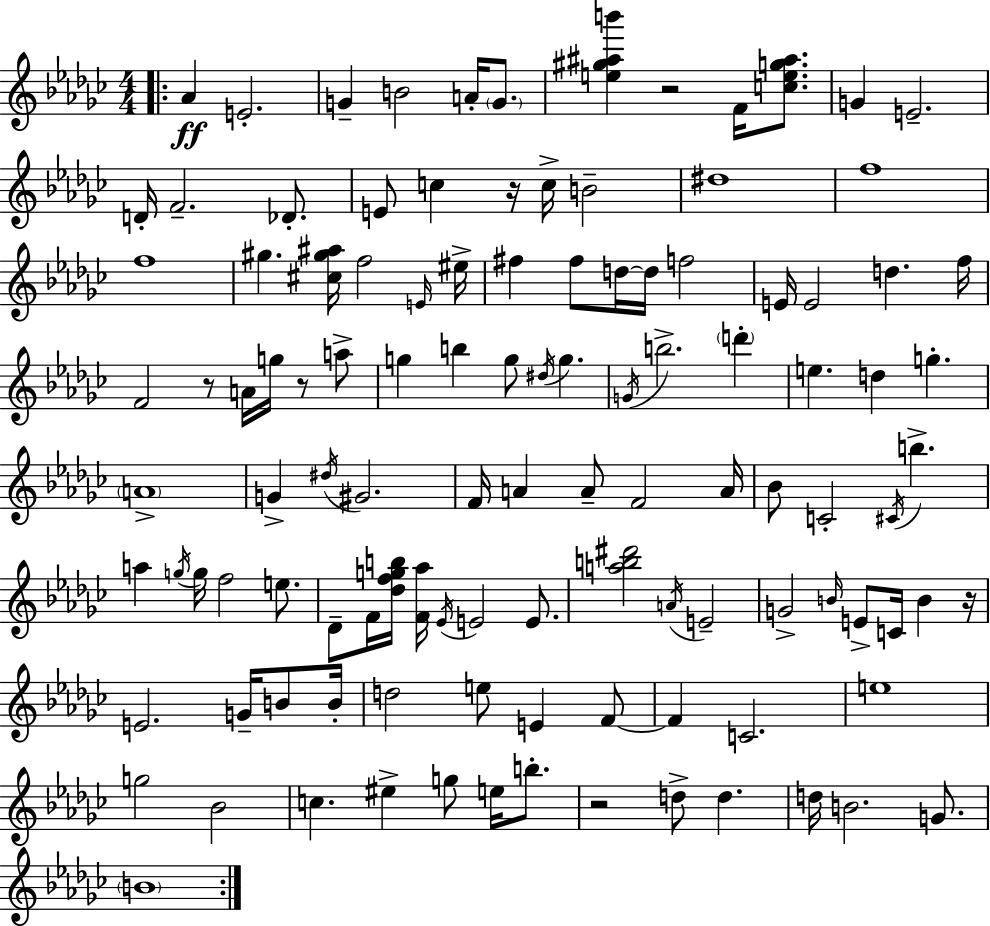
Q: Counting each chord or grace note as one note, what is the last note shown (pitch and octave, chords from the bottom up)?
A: B4